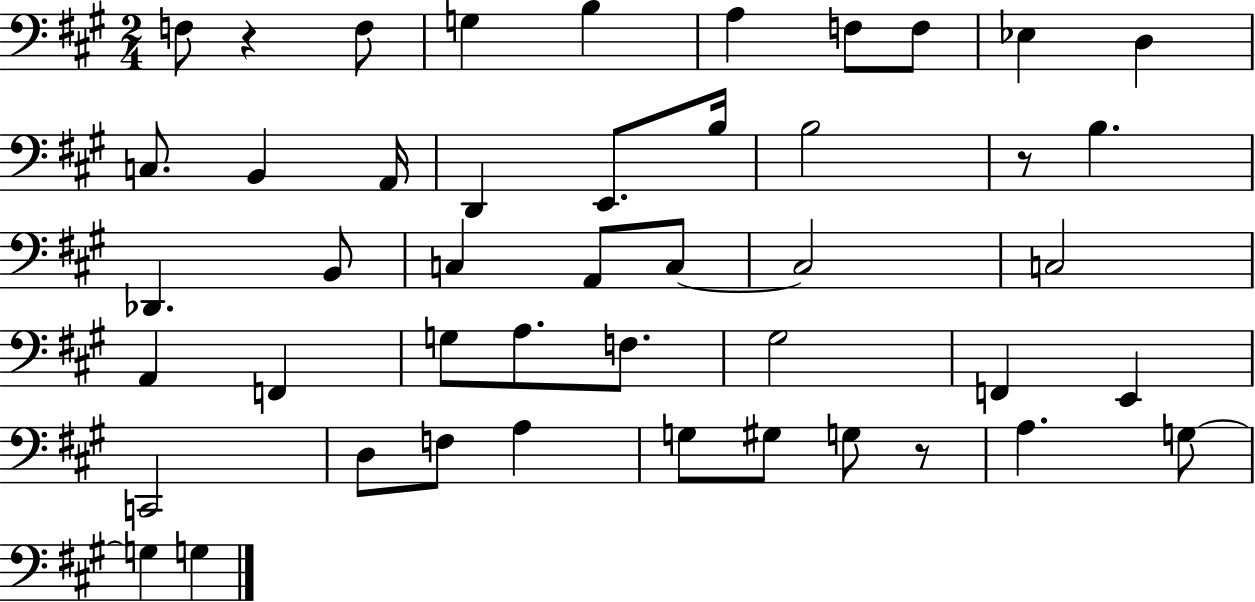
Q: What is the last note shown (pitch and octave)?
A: G3